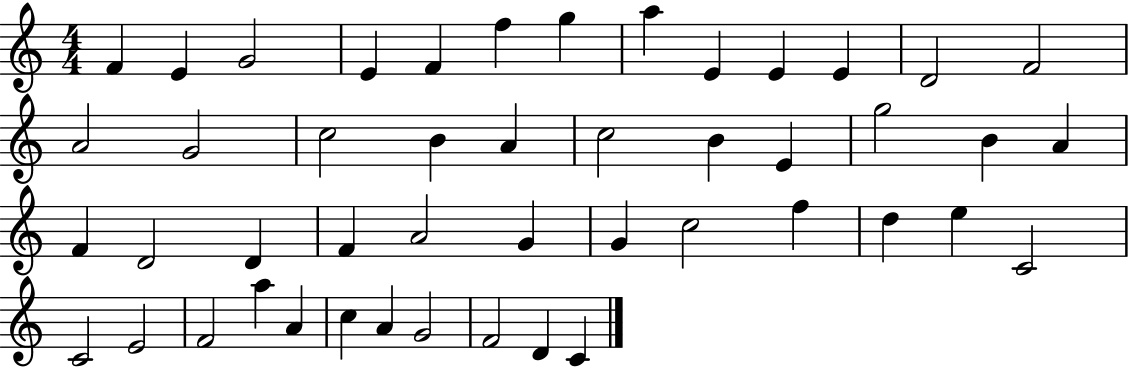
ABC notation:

X:1
T:
M:4/4
L:1/8
K:C
F2 E2 G4 | E2 F2 f2 g2 | a2 E2 E2 E2 | D4 F4 |
A4 G4 | c4 B2 A2 | c4 B2 E2 | g4 B2 A2 |
F2 D4 D2 | F2 A4 G2 | G2 c4 f2 | d2 e2 C4 |
C4 E4 | F4 a2 A2 | c2 A2 G4 | F4 D2 C2 |]